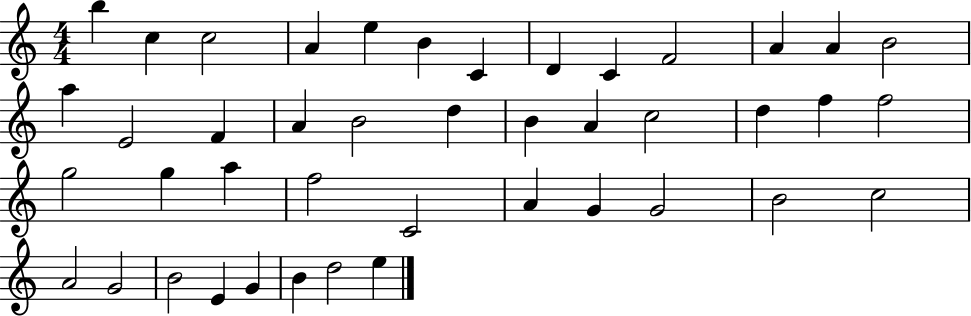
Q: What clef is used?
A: treble